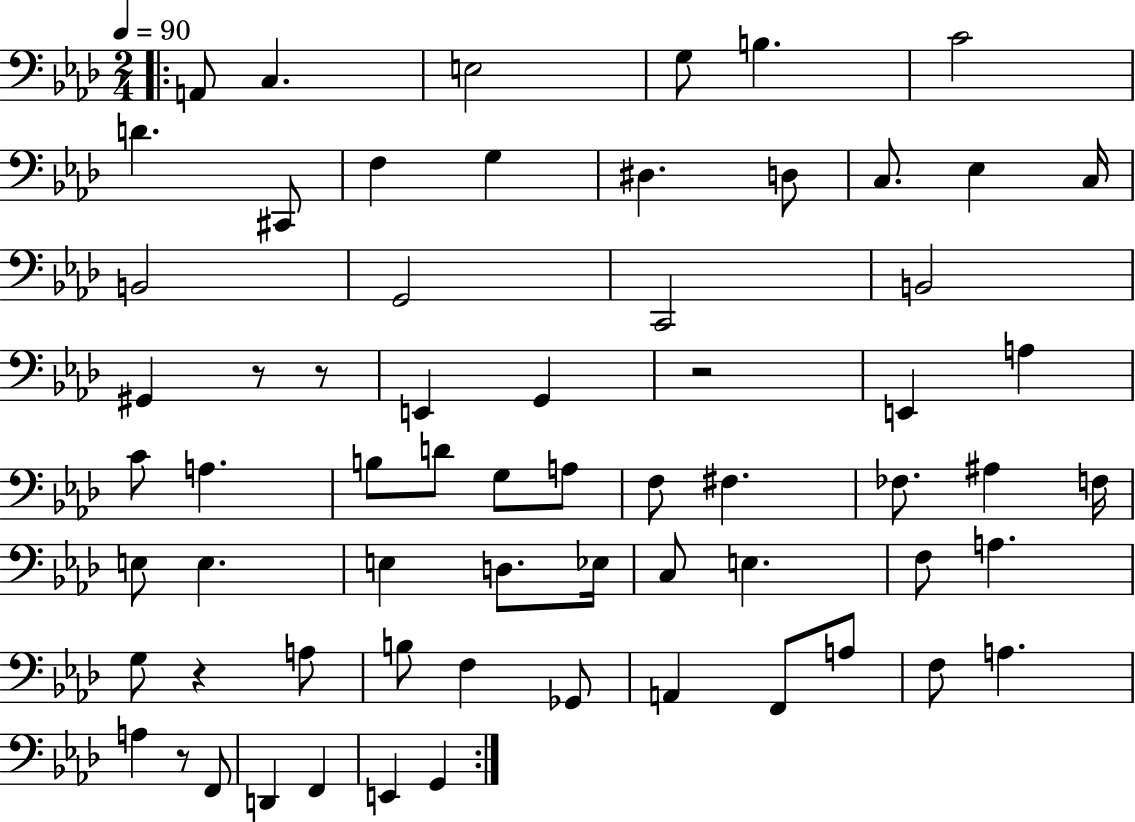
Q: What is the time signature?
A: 2/4